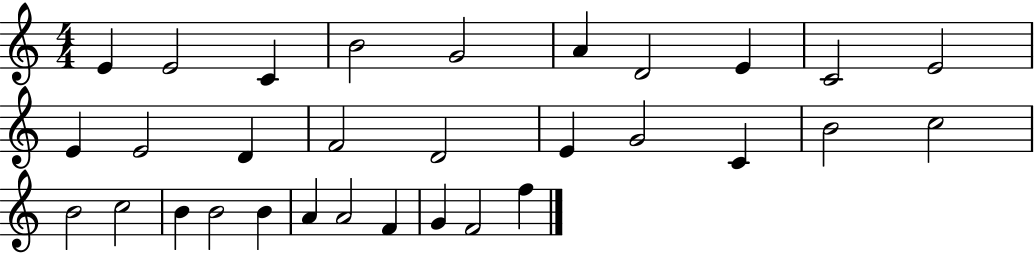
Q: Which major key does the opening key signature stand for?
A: C major